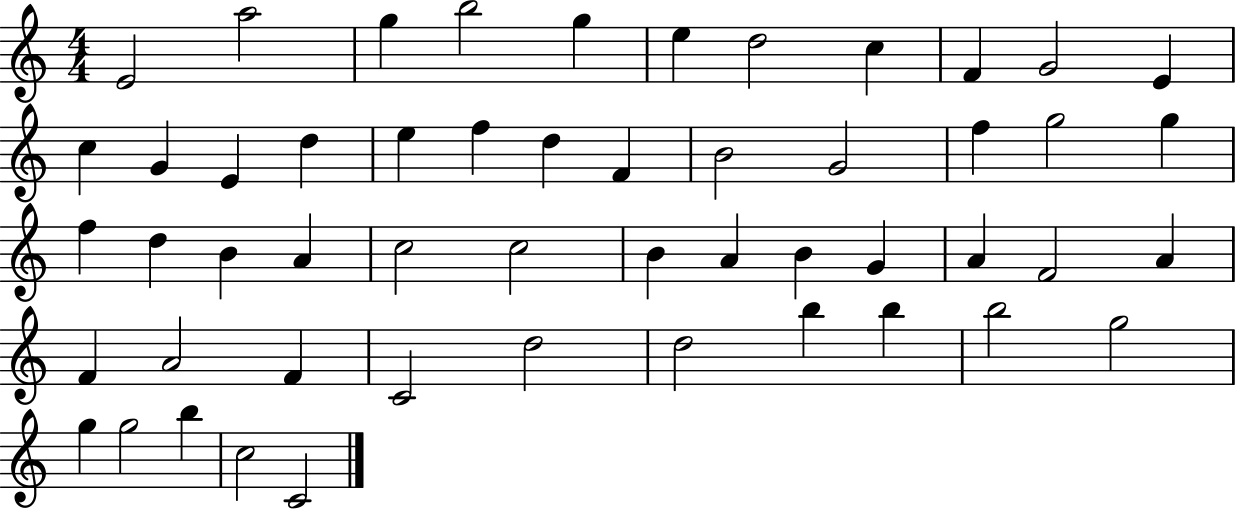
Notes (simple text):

E4/h A5/h G5/q B5/h G5/q E5/q D5/h C5/q F4/q G4/h E4/q C5/q G4/q E4/q D5/q E5/q F5/q D5/q F4/q B4/h G4/h F5/q G5/h G5/q F5/q D5/q B4/q A4/q C5/h C5/h B4/q A4/q B4/q G4/q A4/q F4/h A4/q F4/q A4/h F4/q C4/h D5/h D5/h B5/q B5/q B5/h G5/h G5/q G5/h B5/q C5/h C4/h